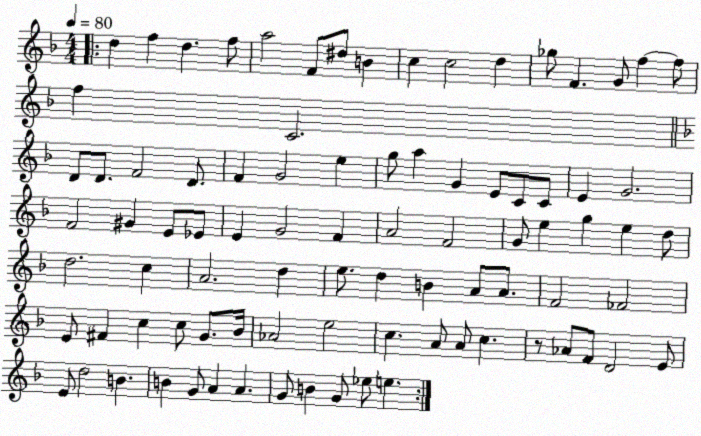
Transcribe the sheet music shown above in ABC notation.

X:1
T:
M:4/4
L:1/8
Q:1/4=80
K:F
|: d2 f2 d3 f | a4 F ^d =B2 | c2 c4 d2 | _g F3 =G f2- f |
f2 C6 ||
K:F
D D3/2 F4 D3/2 | F2 G4 e2 | g a2 G2 E C C | E2 G6 |
F4 ^G2 E _E | E2 G4 F2 | A4 F4 | G e2 g2 e2 d |
d6 c2 | A6 d2 | e3/2 d2 =B2 A A3/2 | F4 _F4 |
E ^F2 c2 c G3/2 B/2 | _A4 e4 | c3 A A c3 | z _A F D4 E |
E d4 =B3 | =B2 G A2 A3 | G =B2 G _e =e3 :|